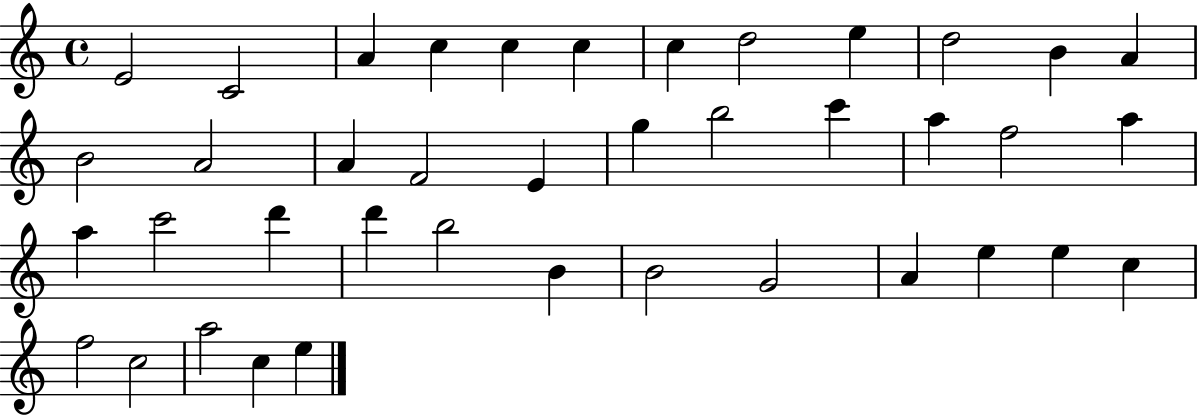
{
  \clef treble
  \time 4/4
  \defaultTimeSignature
  \key c \major
  e'2 c'2 | a'4 c''4 c''4 c''4 | c''4 d''2 e''4 | d''2 b'4 a'4 | \break b'2 a'2 | a'4 f'2 e'4 | g''4 b''2 c'''4 | a''4 f''2 a''4 | \break a''4 c'''2 d'''4 | d'''4 b''2 b'4 | b'2 g'2 | a'4 e''4 e''4 c''4 | \break f''2 c''2 | a''2 c''4 e''4 | \bar "|."
}